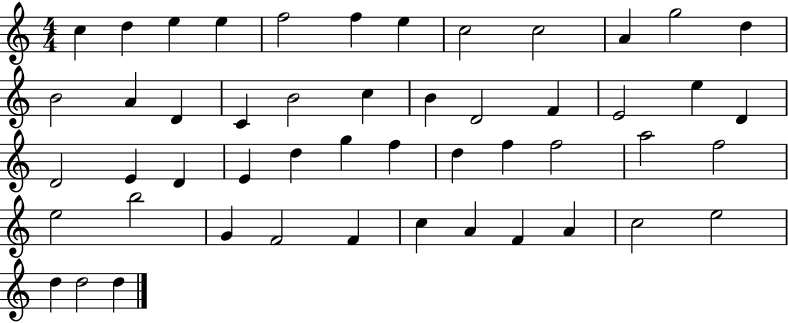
{
  \clef treble
  \numericTimeSignature
  \time 4/4
  \key c \major
  c''4 d''4 e''4 e''4 | f''2 f''4 e''4 | c''2 c''2 | a'4 g''2 d''4 | \break b'2 a'4 d'4 | c'4 b'2 c''4 | b'4 d'2 f'4 | e'2 e''4 d'4 | \break d'2 e'4 d'4 | e'4 d''4 g''4 f''4 | d''4 f''4 f''2 | a''2 f''2 | \break e''2 b''2 | g'4 f'2 f'4 | c''4 a'4 f'4 a'4 | c''2 e''2 | \break d''4 d''2 d''4 | \bar "|."
}